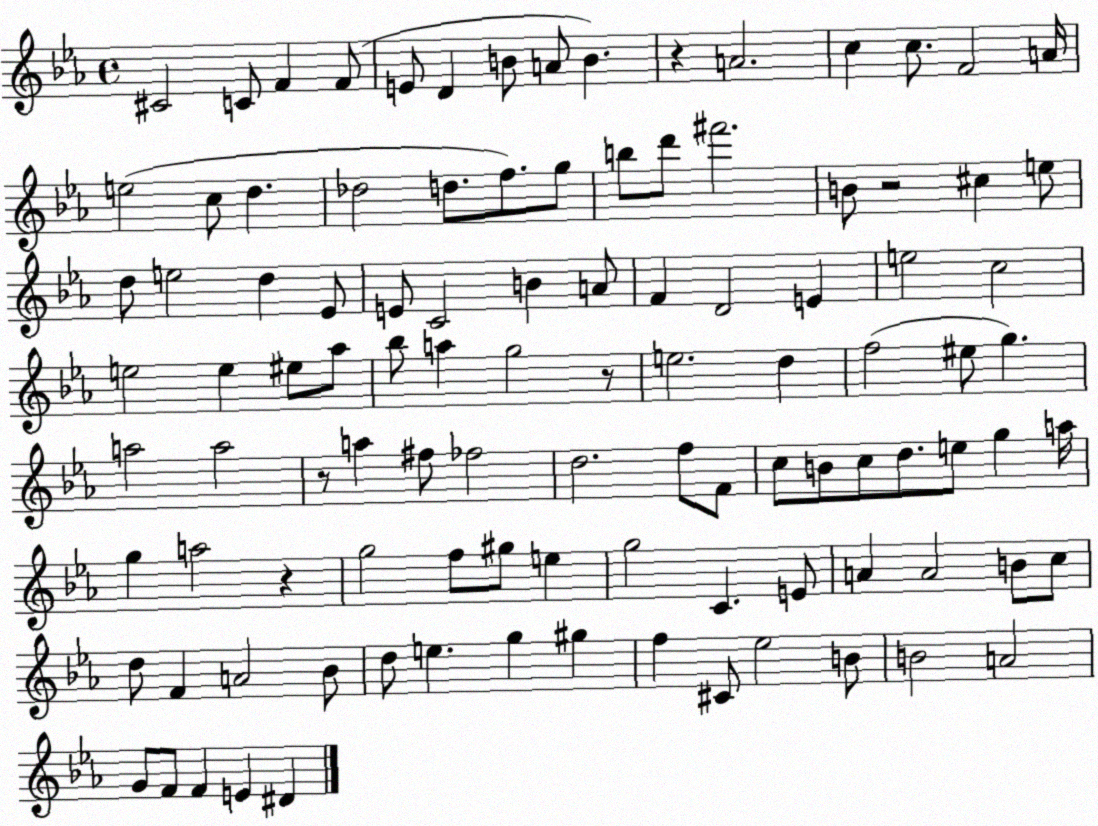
X:1
T:
M:C
L:1/8
K:Eb
^C4 =C F2 (F | =E D2 =B =A =B3) | z2 =A6 | c2 c3/2 F4 =A/2 |
(=e4 c d3 | _d4 =d3/2 f3/2) g | =b d' ^f'6 | =B z4 ^c2 =e |
d =e4 d2 _E | =E C4 =B2 =A | F2 D4 =E2 | =e4 c4 |
=e4 =e2 ^e a | b =a2 g4 z | =e6 d2 | (f4 ^e g3) |
=a4 =a4 | z =a2 ^f _f4 | d6 f F | c =B c d3/2 =e g2 =a/2 |
g2 =a4 z2 | g4 f ^g =e2 | g4 C3 =E | =A2 =A4 =B c |
d F2 =A4 B | d =e3 g2 ^g2 | f2 ^C e4 =B | =B4 =A4 |
G F F2 =E2 ^D2 |]